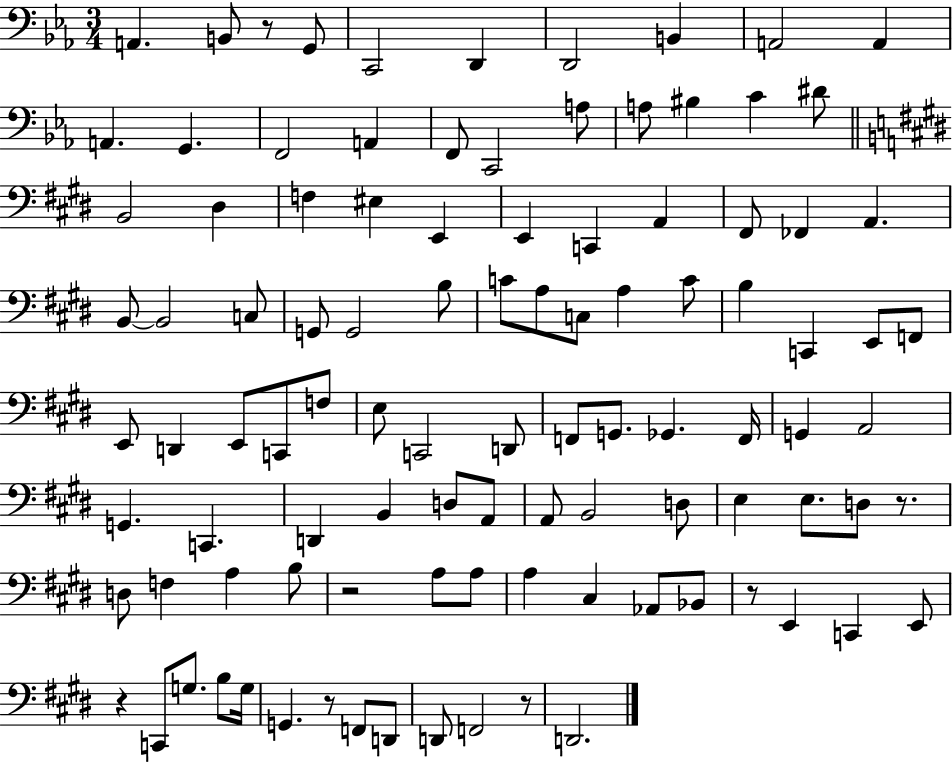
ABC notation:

X:1
T:
M:3/4
L:1/8
K:Eb clef=bass
=A,,3 =B,, z G,, | C,,4 D,,2 | D,,4 =B,,2 | =A,,4 =A,,2 |
=A,,3 G,,3 | F,,4 =A,,2 | F,, C,,4 =A, | =A, ^B,2 C2 ^D ||
K:E clef=bass
B,,4 D,2 | =F,2 ^E,2 =E,,2 | E,,2 =C,,2 A,,2 | F,, _F,,2 A,,3 |
B,,- B,,4 =C, | =G,, =G,,4 B, | =C A, =C, A,2 =C | B,2 =C,,2 E,, =F,, |
E,, =D,,2 E,, =C,, =F, | E, =C,,4 =D,, | =F,, =G,,3/2 _G,,3 =F,,/2 | =G,,2 A,,4 |
=G,,3 =C,,3 | =D,,2 B,,2 =D, A,, | A,, B,,4 =D, | E,2 E,3/2 =D, z3/2 |
=D, =F,2 A,2 B, | z4 A, A, | A,2 C,2 _A,, _B,, | z E,,2 =C,,2 E,, |
z2 =C,, =G,3/2 B, =G,/2 | =G,,3 z =F,, =D,, | =D,, =F,,4 z | =D,,6 |]